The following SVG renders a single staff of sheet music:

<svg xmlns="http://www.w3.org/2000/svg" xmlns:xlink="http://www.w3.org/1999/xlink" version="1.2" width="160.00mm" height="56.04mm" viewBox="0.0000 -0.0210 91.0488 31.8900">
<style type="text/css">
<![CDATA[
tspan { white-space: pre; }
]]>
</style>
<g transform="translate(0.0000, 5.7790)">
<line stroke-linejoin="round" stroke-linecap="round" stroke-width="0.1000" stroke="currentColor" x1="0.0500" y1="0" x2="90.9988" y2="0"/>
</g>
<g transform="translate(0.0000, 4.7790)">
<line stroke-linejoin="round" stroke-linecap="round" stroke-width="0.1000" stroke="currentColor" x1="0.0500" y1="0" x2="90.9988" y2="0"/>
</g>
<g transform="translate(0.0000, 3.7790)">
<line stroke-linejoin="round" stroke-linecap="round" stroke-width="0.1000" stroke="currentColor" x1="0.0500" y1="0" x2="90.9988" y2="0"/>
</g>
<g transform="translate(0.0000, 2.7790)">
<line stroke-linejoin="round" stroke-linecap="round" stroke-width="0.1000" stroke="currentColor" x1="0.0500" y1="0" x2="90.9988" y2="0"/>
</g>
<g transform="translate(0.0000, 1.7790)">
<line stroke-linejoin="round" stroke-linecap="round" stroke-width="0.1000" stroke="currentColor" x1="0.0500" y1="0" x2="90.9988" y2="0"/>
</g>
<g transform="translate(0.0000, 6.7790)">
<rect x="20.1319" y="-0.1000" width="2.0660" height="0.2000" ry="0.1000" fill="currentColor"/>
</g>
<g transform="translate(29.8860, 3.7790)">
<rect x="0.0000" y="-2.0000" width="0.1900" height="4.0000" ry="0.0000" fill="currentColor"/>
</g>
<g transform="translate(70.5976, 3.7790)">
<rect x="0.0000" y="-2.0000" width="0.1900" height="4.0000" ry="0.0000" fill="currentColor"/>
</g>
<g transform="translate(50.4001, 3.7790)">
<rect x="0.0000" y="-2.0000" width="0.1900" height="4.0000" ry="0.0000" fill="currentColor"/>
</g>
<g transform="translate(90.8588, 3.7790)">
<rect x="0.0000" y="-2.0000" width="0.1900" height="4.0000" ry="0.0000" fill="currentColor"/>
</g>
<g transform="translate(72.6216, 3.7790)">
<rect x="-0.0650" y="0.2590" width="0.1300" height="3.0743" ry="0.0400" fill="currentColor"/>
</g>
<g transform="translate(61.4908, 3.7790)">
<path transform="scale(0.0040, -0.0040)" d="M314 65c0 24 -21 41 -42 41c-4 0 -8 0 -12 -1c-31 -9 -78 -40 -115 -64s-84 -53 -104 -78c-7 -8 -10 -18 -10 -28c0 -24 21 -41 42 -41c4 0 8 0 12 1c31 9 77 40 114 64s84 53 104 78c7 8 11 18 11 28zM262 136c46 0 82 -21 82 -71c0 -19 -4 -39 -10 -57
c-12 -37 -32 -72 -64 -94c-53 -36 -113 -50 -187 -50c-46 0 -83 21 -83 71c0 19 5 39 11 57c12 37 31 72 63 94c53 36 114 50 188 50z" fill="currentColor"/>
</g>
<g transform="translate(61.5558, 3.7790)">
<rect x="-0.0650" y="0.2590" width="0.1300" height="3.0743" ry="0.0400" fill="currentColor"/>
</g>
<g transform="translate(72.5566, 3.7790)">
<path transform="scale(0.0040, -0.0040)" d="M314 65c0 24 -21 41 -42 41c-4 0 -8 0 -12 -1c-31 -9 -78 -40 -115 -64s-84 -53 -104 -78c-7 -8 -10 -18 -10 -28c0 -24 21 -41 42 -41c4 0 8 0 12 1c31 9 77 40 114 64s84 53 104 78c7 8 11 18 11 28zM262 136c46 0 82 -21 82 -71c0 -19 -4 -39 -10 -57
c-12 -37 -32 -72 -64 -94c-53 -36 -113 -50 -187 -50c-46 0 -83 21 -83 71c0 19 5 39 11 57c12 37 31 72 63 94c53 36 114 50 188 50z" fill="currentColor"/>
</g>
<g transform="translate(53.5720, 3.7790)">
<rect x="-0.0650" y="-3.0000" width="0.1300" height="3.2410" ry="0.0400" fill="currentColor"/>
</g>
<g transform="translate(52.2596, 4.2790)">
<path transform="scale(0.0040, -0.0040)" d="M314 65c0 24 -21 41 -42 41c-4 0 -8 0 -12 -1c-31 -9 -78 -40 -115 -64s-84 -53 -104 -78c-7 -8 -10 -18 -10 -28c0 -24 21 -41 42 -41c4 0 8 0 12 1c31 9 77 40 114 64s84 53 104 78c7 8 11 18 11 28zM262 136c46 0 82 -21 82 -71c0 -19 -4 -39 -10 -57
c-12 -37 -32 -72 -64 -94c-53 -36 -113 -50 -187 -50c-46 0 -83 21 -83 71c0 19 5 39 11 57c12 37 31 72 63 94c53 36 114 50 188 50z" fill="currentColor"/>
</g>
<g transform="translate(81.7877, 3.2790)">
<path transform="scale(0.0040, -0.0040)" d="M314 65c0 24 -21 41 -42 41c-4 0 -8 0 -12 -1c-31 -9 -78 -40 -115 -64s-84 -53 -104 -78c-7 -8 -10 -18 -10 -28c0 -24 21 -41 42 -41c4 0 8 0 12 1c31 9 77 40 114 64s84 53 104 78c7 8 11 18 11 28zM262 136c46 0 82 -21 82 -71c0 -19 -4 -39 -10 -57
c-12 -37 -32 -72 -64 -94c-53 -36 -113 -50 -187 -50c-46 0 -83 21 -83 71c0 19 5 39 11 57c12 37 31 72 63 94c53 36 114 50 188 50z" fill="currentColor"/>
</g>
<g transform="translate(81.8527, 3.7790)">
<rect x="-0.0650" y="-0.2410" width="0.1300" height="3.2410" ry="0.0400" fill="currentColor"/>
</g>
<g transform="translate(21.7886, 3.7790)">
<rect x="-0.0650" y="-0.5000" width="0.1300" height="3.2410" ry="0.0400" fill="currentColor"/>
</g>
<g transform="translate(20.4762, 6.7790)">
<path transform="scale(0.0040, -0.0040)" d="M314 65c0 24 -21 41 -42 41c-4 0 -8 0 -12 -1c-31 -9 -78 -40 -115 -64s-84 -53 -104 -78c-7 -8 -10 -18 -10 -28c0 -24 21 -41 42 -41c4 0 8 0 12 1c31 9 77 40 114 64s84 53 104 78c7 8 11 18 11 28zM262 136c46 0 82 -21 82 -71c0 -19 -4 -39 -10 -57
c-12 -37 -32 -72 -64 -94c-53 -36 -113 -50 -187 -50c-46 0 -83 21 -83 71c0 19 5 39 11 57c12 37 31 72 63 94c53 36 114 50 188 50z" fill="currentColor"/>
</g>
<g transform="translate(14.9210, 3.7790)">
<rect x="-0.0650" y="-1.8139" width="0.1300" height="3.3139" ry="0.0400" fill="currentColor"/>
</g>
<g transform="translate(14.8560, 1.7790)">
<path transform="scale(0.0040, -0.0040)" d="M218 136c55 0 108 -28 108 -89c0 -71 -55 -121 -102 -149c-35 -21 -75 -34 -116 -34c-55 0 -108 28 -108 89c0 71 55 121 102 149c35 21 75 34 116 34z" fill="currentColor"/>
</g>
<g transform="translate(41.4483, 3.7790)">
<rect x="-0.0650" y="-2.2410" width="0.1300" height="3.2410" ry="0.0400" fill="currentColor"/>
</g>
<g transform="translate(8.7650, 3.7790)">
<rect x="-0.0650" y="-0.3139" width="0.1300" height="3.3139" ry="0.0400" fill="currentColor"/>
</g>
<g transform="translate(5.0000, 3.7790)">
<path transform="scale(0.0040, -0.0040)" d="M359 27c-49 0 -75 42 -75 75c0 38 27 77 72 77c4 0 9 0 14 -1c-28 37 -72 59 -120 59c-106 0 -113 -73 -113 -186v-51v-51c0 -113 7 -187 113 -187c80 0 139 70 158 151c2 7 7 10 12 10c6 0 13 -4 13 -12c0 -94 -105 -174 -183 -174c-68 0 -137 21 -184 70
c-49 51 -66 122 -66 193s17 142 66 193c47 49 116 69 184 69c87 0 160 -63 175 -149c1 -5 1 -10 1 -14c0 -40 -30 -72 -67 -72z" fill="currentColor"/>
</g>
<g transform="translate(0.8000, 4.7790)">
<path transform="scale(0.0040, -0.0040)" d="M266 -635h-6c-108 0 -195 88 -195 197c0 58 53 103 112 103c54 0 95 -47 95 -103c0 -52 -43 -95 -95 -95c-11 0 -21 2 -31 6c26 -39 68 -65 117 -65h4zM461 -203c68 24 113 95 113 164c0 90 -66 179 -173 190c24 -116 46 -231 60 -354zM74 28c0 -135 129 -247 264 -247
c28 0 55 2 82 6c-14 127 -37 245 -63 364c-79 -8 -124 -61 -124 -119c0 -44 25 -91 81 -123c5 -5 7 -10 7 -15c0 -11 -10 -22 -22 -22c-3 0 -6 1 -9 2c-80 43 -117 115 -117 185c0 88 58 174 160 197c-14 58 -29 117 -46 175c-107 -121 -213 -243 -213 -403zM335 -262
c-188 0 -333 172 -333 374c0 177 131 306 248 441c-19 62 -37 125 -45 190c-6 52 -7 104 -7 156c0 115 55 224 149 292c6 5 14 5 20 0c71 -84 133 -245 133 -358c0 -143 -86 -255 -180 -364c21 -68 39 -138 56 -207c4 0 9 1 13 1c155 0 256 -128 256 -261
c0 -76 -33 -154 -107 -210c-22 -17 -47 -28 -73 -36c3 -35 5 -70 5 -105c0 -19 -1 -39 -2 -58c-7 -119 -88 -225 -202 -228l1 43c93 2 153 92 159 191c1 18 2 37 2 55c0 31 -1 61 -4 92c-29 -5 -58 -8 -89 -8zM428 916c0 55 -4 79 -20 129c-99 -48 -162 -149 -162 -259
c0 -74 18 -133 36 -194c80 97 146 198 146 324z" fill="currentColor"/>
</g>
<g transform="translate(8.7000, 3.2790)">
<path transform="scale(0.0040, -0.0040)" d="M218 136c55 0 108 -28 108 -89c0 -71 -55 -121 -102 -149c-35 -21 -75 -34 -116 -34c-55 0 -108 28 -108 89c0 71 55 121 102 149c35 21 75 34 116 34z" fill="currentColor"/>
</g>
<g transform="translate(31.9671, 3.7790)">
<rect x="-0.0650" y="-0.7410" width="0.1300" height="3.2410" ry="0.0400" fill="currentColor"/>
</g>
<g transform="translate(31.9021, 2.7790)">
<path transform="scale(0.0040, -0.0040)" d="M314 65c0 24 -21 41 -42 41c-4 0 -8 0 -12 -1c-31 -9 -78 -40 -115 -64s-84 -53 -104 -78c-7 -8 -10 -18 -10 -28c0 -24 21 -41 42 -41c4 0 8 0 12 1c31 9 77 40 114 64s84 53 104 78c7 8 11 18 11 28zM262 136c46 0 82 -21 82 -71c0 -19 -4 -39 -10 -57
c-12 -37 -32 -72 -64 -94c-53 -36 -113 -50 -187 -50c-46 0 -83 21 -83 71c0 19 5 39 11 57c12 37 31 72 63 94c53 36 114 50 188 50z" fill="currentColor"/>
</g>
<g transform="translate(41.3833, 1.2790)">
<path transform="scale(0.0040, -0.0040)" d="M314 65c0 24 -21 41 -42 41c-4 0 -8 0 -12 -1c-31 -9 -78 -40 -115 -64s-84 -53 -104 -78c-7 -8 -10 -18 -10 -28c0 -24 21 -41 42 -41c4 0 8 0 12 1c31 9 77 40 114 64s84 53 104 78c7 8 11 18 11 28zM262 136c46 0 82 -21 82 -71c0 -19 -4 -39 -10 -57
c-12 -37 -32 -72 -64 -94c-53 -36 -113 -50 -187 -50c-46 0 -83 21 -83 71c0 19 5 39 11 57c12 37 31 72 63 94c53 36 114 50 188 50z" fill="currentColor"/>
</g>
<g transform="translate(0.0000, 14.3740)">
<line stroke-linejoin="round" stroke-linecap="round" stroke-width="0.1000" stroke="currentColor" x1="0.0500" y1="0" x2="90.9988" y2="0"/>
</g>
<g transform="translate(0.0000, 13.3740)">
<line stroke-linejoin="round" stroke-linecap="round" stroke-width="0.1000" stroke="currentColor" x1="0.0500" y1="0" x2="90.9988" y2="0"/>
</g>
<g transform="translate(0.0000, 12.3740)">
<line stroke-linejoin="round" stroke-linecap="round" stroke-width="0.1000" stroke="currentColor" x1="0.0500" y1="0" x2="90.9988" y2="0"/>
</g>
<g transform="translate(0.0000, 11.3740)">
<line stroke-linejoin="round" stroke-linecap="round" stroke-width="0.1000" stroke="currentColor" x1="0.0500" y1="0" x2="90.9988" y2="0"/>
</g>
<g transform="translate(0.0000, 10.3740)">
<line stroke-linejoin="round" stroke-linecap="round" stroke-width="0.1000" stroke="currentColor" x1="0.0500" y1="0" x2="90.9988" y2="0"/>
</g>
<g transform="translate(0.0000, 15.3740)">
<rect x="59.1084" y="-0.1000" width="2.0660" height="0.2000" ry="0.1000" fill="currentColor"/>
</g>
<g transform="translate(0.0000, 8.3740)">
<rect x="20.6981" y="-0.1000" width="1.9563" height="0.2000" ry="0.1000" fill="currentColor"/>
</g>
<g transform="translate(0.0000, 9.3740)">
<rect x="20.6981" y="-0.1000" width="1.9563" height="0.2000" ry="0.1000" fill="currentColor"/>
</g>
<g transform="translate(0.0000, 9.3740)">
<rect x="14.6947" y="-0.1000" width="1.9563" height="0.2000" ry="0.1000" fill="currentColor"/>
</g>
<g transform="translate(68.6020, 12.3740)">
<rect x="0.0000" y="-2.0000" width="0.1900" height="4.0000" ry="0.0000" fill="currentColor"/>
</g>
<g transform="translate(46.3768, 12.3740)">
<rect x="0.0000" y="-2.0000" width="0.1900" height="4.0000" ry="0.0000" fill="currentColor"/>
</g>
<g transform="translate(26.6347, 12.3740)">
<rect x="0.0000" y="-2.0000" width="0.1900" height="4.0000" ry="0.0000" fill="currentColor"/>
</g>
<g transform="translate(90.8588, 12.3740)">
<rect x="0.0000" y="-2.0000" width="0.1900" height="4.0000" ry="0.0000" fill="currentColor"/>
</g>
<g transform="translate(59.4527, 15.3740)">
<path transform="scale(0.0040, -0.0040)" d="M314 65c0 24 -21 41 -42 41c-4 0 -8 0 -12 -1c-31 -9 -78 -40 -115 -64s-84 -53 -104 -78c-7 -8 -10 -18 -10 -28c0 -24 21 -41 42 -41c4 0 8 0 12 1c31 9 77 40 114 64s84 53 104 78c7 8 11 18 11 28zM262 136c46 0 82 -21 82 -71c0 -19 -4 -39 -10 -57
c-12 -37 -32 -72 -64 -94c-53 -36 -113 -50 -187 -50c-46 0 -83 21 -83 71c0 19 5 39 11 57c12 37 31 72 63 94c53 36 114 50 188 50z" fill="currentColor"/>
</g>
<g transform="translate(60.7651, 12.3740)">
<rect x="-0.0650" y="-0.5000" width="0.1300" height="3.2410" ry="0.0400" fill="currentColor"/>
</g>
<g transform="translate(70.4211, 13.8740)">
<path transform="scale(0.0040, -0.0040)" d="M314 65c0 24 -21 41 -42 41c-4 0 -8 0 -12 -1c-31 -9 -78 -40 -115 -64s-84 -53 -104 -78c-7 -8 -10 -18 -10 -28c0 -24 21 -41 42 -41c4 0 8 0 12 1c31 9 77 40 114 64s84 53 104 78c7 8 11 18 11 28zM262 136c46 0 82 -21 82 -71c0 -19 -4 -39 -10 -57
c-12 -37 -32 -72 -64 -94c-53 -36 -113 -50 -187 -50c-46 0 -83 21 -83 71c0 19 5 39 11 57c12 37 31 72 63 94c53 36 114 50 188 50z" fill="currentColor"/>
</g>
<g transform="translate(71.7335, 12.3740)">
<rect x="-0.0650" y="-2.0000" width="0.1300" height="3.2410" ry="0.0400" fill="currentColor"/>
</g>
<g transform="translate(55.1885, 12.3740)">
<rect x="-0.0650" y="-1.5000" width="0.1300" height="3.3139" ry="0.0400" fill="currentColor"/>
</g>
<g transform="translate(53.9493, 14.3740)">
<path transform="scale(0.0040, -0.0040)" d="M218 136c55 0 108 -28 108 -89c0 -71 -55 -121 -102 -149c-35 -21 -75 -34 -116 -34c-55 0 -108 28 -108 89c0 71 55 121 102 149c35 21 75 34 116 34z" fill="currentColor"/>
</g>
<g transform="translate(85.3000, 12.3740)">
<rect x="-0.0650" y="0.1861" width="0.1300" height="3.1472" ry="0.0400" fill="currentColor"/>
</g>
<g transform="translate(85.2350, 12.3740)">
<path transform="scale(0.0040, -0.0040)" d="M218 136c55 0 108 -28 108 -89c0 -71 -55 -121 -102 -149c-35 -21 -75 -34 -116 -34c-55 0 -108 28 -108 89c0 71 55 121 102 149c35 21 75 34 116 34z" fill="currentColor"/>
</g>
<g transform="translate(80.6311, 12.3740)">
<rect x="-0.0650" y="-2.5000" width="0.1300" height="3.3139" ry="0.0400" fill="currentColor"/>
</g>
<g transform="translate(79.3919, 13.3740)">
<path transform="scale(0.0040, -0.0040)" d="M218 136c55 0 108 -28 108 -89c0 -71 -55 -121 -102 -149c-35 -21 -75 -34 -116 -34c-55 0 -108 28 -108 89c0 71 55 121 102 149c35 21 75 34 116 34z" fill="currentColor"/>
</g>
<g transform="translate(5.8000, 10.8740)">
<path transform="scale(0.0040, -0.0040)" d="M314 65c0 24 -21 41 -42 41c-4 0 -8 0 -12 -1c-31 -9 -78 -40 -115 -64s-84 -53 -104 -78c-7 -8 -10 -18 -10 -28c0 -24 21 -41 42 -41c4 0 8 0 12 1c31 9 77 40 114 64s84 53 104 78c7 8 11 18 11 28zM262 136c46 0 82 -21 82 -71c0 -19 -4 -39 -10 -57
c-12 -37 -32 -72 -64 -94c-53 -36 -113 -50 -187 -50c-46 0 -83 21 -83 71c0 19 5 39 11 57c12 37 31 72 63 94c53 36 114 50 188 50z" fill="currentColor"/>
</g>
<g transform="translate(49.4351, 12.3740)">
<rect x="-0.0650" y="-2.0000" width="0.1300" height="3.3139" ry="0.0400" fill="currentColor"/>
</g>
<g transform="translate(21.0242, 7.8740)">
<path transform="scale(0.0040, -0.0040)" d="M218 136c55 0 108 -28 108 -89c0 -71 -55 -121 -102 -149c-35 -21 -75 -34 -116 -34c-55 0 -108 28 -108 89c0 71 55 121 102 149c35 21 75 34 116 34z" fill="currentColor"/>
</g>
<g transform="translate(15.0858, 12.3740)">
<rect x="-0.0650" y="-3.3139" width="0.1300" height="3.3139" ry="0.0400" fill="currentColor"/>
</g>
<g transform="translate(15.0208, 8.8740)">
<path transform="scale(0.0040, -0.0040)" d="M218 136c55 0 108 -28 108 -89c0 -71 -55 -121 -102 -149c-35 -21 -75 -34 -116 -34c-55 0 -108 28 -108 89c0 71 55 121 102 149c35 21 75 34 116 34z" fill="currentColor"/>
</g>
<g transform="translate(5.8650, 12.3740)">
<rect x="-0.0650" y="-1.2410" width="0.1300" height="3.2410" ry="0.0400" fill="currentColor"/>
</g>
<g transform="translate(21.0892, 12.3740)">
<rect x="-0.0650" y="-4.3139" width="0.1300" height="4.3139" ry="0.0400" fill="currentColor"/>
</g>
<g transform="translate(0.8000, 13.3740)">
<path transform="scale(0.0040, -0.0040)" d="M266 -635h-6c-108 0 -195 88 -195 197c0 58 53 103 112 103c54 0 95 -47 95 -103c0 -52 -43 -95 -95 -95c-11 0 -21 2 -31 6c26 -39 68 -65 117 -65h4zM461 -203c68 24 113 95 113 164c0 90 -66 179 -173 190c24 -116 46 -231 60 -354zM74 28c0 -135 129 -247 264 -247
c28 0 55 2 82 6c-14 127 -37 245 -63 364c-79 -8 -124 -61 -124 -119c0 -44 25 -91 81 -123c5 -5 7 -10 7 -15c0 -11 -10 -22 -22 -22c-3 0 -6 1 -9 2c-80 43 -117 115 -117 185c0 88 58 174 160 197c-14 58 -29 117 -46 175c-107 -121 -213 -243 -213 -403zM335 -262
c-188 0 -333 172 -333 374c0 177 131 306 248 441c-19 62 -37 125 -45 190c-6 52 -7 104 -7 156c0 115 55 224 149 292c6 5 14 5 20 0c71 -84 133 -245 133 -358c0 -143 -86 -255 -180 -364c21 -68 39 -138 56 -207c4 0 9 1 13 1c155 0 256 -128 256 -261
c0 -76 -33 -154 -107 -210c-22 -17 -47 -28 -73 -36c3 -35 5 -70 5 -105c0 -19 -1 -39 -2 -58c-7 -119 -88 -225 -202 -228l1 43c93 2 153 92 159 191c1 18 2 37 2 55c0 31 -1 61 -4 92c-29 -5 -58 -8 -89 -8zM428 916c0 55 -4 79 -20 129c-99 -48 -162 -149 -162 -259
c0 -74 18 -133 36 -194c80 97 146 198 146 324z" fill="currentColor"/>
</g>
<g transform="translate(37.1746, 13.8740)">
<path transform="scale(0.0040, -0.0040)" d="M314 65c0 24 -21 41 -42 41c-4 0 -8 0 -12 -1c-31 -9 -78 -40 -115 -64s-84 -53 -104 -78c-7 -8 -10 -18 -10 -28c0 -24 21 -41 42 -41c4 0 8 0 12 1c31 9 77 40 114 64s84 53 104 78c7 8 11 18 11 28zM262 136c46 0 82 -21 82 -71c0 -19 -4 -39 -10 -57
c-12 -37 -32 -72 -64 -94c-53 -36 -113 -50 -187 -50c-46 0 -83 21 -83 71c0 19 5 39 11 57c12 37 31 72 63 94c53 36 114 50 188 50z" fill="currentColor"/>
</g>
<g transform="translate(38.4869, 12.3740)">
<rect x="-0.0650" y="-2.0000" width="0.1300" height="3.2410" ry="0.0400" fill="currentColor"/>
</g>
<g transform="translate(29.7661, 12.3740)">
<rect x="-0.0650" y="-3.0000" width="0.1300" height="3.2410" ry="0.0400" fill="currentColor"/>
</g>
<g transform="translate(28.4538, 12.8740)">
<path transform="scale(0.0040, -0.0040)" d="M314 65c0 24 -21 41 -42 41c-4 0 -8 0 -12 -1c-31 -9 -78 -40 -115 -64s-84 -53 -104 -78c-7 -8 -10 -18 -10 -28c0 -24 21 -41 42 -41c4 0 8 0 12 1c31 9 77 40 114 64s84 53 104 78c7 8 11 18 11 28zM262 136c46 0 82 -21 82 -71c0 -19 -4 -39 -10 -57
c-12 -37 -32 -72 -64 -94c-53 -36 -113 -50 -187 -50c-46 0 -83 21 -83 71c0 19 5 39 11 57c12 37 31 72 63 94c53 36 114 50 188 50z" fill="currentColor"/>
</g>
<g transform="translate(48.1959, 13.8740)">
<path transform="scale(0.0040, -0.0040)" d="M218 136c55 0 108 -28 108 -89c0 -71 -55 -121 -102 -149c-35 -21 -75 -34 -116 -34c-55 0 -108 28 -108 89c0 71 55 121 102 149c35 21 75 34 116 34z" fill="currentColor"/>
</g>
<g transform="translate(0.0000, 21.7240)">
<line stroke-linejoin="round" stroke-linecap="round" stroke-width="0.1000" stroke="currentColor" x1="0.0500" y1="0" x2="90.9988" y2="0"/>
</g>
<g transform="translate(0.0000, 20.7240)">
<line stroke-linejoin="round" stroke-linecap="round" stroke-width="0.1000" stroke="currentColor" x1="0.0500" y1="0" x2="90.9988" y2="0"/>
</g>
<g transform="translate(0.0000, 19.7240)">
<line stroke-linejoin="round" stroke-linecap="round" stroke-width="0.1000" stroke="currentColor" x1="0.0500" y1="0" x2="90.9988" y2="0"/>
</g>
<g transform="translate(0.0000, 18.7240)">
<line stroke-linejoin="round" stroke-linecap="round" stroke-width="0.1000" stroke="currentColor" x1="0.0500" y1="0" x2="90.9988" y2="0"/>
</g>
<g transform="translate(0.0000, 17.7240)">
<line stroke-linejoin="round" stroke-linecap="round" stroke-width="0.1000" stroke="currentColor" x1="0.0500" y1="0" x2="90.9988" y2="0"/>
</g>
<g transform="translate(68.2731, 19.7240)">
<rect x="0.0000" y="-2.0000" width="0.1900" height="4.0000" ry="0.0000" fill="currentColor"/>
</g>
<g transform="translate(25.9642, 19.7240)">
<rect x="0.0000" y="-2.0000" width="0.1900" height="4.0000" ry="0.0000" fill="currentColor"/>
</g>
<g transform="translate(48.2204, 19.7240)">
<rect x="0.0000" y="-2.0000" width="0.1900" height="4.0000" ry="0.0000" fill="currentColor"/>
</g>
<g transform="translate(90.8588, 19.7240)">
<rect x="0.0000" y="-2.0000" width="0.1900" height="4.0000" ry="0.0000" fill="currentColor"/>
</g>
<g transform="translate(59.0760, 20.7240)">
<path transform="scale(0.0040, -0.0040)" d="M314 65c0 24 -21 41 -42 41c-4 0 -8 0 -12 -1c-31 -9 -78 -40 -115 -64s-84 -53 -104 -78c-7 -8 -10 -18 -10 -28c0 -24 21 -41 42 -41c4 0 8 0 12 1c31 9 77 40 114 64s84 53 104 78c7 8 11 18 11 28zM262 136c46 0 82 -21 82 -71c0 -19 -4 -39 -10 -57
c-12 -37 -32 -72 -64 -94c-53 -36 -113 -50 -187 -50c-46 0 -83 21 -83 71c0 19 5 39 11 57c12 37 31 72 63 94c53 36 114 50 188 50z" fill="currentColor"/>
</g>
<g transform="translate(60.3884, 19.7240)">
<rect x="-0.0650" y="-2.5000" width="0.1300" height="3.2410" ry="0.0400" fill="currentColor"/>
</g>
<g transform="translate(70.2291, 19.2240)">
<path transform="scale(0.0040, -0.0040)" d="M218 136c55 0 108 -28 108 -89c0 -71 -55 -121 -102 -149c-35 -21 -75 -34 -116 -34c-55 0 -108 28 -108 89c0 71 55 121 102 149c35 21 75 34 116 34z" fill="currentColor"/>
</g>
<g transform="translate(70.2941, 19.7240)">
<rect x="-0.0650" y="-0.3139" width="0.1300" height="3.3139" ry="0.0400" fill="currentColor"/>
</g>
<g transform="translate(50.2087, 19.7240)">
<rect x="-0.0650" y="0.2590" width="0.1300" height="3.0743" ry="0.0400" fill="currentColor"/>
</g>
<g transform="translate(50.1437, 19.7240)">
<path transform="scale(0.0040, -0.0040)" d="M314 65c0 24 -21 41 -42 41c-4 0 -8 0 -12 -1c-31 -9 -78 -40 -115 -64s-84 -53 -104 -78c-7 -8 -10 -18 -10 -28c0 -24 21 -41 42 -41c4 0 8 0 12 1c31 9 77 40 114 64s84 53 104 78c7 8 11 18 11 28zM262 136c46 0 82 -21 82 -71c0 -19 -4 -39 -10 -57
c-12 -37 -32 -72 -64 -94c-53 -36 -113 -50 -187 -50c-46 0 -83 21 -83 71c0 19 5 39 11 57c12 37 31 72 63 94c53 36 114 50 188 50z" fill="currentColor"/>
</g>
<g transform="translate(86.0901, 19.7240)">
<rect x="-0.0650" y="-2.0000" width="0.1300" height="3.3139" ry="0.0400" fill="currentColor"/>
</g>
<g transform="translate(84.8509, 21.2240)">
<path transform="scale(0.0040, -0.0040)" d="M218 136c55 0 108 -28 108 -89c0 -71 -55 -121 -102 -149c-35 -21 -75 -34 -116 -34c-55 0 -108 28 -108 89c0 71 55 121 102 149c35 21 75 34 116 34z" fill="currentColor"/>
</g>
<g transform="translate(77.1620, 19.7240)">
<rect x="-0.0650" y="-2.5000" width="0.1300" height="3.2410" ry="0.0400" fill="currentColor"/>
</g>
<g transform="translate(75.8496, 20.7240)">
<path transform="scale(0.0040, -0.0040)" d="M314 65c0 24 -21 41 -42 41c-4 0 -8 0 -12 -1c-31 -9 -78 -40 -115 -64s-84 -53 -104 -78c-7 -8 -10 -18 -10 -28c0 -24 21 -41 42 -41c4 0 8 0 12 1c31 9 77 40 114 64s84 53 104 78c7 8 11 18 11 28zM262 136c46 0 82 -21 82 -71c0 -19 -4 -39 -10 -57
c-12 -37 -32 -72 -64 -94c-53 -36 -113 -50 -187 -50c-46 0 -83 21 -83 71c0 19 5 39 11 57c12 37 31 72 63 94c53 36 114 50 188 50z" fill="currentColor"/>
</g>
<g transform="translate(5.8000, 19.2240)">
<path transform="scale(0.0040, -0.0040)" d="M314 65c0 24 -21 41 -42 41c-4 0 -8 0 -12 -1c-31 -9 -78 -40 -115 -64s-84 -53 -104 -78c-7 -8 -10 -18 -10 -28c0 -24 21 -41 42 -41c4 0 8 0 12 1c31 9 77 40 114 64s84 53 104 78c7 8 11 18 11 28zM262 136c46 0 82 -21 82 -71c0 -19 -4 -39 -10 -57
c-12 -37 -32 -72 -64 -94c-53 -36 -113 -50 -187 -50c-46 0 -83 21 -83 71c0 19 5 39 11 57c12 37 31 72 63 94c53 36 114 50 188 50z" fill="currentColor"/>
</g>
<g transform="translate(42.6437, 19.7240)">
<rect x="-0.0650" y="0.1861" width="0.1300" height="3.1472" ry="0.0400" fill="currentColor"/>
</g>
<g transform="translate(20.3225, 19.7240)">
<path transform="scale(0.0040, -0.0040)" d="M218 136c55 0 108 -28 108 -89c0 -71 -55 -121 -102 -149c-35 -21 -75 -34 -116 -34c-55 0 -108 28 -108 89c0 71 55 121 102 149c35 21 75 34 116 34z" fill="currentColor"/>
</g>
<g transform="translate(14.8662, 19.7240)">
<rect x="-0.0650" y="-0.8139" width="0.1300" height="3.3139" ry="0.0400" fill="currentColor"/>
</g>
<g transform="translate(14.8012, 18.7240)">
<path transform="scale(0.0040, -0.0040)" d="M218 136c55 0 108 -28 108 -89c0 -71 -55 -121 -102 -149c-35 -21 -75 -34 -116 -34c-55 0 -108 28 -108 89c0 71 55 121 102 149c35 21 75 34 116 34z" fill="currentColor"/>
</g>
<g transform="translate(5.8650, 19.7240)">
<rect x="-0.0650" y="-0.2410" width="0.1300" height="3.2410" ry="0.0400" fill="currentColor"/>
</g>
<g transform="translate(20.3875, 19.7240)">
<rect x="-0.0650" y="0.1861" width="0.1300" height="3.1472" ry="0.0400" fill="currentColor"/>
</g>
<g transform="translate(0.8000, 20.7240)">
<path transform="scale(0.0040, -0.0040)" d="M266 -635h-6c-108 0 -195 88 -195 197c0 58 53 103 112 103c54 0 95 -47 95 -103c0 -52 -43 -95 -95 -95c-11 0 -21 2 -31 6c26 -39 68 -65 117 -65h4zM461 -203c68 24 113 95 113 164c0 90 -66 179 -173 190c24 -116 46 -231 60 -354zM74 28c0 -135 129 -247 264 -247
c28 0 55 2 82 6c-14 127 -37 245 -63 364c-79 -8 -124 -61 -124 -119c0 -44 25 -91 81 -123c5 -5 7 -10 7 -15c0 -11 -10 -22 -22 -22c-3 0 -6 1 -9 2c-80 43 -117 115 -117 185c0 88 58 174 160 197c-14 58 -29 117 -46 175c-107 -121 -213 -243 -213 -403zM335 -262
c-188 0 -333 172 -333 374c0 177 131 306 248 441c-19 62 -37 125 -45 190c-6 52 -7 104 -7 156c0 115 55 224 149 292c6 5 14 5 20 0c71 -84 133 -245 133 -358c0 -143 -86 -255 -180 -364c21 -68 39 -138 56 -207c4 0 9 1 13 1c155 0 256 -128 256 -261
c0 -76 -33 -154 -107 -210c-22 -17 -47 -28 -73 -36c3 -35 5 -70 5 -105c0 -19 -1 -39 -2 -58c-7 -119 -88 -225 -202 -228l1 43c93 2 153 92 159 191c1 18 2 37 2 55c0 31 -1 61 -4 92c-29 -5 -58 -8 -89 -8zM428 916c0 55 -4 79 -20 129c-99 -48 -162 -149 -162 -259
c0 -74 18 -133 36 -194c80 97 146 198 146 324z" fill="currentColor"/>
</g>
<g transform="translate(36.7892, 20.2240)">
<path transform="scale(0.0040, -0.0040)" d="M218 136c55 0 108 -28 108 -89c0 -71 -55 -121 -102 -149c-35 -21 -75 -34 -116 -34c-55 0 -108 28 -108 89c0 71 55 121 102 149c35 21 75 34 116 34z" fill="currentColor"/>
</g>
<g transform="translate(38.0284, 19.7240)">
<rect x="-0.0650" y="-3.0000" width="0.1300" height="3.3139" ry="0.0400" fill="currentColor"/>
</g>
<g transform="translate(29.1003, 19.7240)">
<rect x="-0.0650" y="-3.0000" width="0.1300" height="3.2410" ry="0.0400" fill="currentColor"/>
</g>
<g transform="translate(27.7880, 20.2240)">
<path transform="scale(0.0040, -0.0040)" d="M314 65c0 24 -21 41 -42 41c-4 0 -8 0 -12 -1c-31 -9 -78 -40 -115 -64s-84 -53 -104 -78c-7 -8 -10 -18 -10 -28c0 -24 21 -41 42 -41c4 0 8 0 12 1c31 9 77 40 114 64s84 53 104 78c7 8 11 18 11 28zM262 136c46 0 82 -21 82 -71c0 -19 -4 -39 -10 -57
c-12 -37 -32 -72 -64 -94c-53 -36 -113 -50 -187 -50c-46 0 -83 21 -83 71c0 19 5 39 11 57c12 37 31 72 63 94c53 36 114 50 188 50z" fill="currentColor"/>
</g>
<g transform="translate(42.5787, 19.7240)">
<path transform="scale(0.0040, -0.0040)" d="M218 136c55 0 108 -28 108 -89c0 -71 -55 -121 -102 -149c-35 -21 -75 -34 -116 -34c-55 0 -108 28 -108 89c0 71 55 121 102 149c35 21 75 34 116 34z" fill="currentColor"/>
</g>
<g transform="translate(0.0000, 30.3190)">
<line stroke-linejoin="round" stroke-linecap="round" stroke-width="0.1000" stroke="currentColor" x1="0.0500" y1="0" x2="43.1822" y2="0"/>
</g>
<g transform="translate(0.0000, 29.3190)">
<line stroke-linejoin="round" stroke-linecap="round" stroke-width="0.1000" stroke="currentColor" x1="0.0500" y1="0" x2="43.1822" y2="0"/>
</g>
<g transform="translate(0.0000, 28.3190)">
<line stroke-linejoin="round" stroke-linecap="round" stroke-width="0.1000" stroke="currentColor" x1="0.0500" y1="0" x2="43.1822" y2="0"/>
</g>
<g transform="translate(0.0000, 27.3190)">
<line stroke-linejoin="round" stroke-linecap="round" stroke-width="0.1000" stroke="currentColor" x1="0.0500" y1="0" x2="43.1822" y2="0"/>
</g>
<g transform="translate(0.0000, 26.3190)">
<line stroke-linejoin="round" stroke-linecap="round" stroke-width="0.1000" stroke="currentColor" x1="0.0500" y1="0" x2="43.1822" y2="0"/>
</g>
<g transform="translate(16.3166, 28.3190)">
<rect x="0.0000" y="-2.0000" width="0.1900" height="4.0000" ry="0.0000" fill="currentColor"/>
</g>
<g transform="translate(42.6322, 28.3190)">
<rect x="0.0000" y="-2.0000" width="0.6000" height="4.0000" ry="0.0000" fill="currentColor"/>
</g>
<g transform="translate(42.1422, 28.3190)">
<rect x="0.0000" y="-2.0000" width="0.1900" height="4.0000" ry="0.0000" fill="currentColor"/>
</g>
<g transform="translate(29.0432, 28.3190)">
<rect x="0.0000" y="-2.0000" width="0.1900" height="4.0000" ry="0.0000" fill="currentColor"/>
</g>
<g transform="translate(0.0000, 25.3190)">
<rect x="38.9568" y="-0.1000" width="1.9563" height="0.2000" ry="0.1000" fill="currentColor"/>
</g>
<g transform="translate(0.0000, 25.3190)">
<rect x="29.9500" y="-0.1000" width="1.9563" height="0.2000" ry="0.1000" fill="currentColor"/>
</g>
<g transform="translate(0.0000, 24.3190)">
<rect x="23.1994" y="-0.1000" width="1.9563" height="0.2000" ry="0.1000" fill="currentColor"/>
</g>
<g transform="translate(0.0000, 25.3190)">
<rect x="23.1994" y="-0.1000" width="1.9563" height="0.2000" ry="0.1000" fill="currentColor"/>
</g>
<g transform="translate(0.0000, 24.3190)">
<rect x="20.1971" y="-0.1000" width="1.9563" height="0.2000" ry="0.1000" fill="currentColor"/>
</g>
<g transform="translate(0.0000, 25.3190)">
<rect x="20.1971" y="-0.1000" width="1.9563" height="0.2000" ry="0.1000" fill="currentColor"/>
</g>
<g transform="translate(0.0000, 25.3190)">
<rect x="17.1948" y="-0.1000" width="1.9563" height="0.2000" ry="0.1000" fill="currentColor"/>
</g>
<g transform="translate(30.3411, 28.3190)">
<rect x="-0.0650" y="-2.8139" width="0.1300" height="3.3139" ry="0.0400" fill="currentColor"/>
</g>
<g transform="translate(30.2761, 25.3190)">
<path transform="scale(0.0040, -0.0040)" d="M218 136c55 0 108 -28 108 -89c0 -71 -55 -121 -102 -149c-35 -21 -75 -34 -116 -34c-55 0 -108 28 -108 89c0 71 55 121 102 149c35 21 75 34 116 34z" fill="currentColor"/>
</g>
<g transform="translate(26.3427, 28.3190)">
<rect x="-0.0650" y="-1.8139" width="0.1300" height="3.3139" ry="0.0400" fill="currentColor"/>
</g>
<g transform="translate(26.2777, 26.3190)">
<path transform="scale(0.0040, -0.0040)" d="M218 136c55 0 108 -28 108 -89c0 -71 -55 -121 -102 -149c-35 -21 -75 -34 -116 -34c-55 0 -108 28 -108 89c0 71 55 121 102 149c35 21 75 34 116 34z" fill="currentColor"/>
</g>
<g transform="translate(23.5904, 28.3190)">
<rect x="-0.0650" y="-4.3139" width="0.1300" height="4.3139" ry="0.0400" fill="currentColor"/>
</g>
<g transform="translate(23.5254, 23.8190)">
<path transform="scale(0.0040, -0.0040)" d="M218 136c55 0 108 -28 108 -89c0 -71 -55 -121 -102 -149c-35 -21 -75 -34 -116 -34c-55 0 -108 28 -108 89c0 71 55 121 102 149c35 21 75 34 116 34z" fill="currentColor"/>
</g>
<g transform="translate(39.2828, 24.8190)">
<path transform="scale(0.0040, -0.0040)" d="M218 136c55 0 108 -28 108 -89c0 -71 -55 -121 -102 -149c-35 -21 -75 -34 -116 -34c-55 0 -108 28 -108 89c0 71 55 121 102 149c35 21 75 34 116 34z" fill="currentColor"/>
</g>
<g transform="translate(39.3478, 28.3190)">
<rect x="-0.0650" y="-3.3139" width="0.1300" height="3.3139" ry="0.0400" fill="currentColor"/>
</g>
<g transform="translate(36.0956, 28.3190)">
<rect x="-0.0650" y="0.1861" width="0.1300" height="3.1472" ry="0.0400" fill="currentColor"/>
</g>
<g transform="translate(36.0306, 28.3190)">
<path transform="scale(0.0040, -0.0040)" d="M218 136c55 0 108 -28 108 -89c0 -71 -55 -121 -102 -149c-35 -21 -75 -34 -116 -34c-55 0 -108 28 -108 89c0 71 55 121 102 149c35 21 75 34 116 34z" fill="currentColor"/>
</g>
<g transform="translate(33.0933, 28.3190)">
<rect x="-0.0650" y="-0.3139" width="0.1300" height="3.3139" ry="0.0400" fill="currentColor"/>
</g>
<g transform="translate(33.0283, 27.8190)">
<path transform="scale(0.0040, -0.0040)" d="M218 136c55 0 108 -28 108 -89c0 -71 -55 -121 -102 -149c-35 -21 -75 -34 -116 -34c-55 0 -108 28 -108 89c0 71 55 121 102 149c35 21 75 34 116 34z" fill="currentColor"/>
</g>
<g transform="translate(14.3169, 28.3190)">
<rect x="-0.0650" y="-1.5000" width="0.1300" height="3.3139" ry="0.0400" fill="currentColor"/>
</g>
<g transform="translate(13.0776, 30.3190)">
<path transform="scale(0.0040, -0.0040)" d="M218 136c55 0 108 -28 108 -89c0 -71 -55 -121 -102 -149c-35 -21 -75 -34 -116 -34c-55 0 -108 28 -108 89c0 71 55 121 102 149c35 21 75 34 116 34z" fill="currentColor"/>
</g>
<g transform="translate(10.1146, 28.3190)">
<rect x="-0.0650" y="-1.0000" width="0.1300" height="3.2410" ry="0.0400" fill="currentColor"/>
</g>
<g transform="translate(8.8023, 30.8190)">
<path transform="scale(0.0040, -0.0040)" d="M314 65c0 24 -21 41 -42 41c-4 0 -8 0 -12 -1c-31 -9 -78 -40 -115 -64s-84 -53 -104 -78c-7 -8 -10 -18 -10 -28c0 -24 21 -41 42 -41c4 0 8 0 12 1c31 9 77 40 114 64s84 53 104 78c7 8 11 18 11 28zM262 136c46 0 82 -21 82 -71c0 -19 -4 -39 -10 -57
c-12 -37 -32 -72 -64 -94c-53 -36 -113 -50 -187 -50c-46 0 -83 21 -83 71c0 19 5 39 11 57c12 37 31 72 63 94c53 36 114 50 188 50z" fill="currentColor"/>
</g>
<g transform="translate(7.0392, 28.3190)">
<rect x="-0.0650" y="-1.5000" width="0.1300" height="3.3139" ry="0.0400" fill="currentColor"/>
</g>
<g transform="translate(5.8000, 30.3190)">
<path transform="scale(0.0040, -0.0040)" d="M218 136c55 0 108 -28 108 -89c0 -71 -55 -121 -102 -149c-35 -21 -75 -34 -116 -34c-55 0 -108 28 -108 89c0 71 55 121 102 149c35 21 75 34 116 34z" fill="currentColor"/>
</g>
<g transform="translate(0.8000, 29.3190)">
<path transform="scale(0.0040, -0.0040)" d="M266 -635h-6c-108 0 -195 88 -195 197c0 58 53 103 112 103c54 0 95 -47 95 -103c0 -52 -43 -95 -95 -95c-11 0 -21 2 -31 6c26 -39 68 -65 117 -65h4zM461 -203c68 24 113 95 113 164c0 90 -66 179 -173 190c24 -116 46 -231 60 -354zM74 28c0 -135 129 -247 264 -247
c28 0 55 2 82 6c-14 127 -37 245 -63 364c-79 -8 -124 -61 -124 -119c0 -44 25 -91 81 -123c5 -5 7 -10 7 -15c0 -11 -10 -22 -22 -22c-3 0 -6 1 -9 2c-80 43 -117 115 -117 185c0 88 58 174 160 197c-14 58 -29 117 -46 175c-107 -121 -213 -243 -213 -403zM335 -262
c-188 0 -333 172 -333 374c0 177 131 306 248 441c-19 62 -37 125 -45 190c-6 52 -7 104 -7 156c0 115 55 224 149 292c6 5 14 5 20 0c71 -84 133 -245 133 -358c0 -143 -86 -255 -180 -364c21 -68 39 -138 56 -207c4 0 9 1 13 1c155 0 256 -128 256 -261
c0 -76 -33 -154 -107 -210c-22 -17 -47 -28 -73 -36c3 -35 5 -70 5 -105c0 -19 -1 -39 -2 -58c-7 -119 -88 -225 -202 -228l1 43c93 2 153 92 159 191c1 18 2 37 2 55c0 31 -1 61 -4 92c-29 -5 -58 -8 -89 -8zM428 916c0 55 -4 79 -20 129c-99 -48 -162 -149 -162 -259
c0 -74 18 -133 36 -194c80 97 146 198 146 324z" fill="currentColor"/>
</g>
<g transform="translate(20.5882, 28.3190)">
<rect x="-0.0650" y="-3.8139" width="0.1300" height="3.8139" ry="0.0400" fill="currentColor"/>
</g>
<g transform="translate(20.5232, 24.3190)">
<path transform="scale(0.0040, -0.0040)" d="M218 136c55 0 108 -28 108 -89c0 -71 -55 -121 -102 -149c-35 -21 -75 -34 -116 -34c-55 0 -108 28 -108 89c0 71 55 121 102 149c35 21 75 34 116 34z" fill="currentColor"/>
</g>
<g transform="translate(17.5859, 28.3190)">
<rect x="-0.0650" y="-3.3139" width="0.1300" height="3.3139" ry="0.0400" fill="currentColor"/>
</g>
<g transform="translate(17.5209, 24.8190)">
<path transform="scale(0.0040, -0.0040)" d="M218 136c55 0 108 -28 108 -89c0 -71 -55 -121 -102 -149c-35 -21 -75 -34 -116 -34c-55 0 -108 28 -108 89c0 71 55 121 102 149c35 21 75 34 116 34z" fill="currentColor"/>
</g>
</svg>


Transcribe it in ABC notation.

X:1
T:
M:C
L:1/8
K:C
c2 f2 C4 | d4 g4 | A4 B4 | B4 c4 |
e4 b2 d'2 | A4 F4 | F2 E2 C4 | F4 G2 B2 |
c4 d2 B2 | A4 A2 B2 | B4 G4 | c2 G4 F2 |
E2 D4 E2 | b2 c'2 d'2 f2 | a2 c2 B2 b2 |]